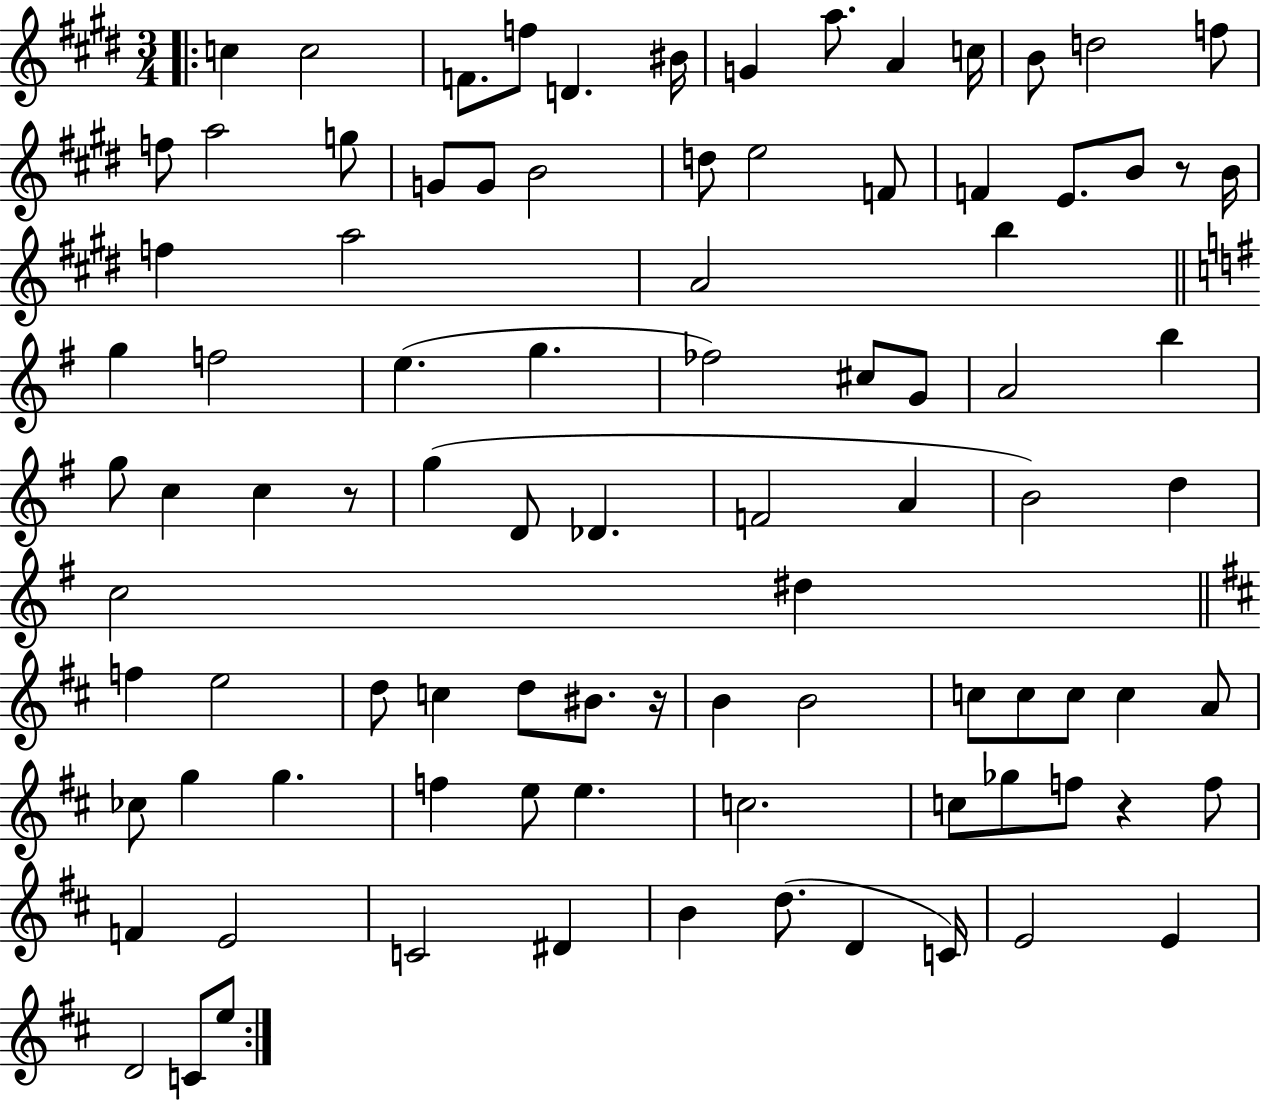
C5/q C5/h F4/e. F5/e D4/q. B#4/s G4/q A5/e. A4/q C5/s B4/e D5/h F5/e F5/e A5/h G5/e G4/e G4/e B4/h D5/e E5/h F4/e F4/q E4/e. B4/e R/e B4/s F5/q A5/h A4/h B5/q G5/q F5/h E5/q. G5/q. Fb5/h C#5/e G4/e A4/h B5/q G5/e C5/q C5/q R/e G5/q D4/e Db4/q. F4/h A4/q B4/h D5/q C5/h D#5/q F5/q E5/h D5/e C5/q D5/e B#4/e. R/s B4/q B4/h C5/e C5/e C5/e C5/q A4/e Cb5/e G5/q G5/q. F5/q E5/e E5/q. C5/h. C5/e Gb5/e F5/e R/q F5/e F4/q E4/h C4/h D#4/q B4/q D5/e. D4/q C4/s E4/h E4/q D4/h C4/e E5/e